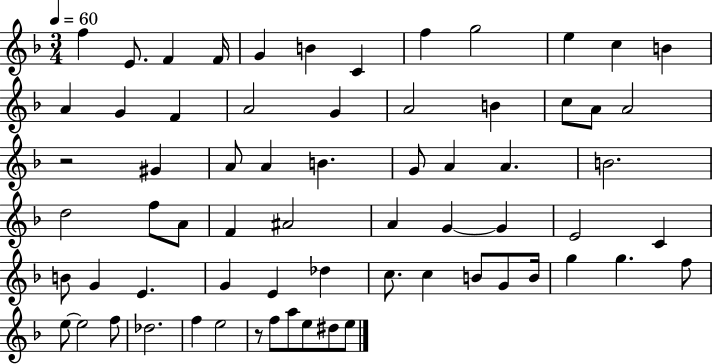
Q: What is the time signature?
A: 3/4